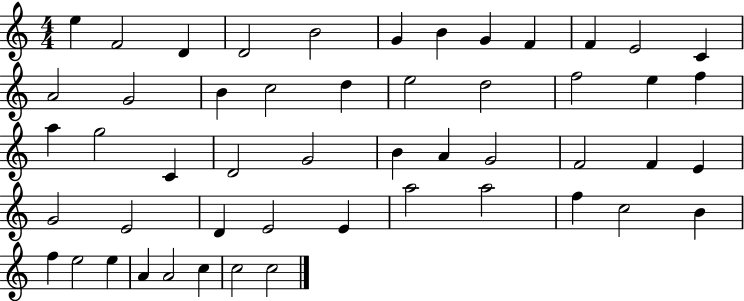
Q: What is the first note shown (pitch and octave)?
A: E5